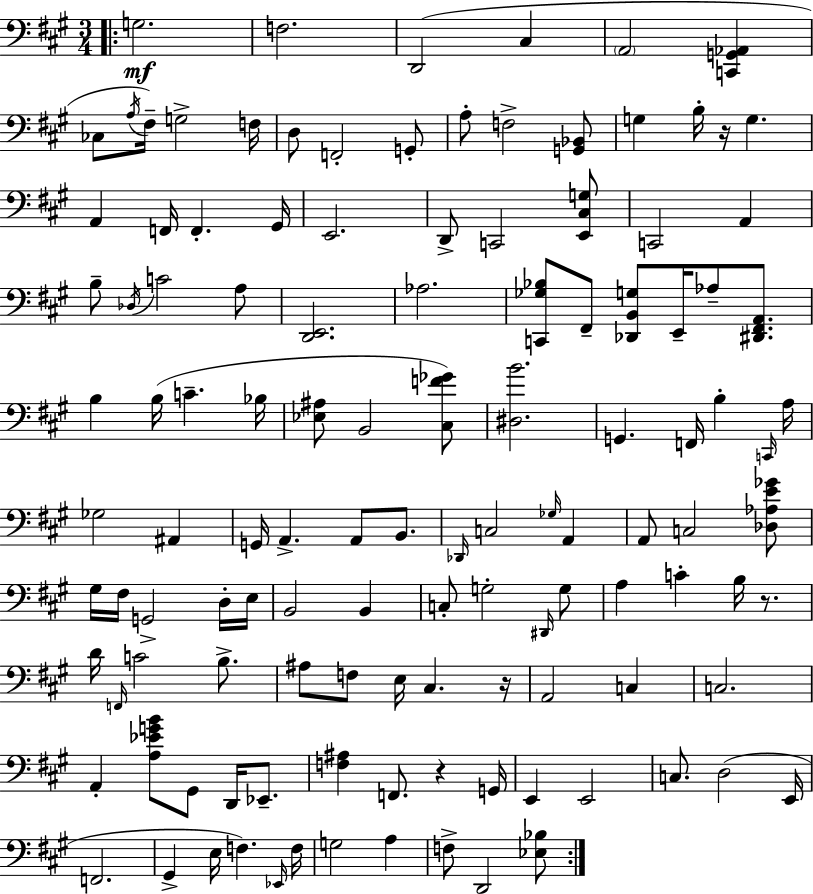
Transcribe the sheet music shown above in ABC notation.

X:1
T:
M:3/4
L:1/8
K:A clef=bass
|: !mf!=G,6 | =F,6 | (D,,4 C,2 | A,,4 [=C,,=G,,_A,,]2 |
_C, {/A,/2} !tenuto!F,/2) !accent!=G,4 =F,/2 | D, .=F,,4 .=G,, | .A, !accent!=F,4 [=G,,_B,,] | =G,2 .B,/2 z/2 =G,3 |
A,,2 =F,,/2 .=F,,3 G,,/2 | E,,6 | !accent!D,, =C,,4 [E,,^C,=G,] | =C,,4 A,,2 |
!tenuto!B, {/_D,/2} =C4 A, | [D,,E,,]6 | _A,6 | [=C,,_G,_B,] !tenuto!F,, [_D,,=B,,=G,] !tenuto!E,,/2 !tenuto!_A, [^D,,F,,=A,,]3/2 |
B,2 (B,/2 !tenuto!=C3 _B,/2 | [_E,^A,] B,,4 [C,=F_G]) | [^D,B]6 | =G,,3 =F,,/2 .B,2 {=C,,/2} A,/2 |
_G,4 ^A,,2 | =G,,/2 !accent!A,,3 A,, B,,3/2 | {_D,,/2} =C,4 {_G,/2} A,,2 | A,, =C,4 [_D,_A,E_G] |
G,/2 F,/2 !accent!=G,,4 .D,/2 E,/2 | B,,4 B,,2 | .=C, .=G,4 {^D,,/2} =G, | A,2 .=C2 B,/2 z3/2 |
D/2 {=F,,/2} =C4 !accent!B,3/2 | ^A, =F, E,/2 C,3 z/2 | A,,4 =C,2 | =C,6 |
.A,,2 [A,_E=GB] ^G,, D,,/2 !tenuto!_E,,3/2 | [=F,^A,]2 =F,,3/2 z2 =G,,/2 | E,,2 E,,4 | =C,3/2 (D,4 E,,/2 |
=F,,6 | !accent!G,,2 E,/2 =F,3) {_E,,/2} =F,/2 | =G,4 A,2 | !accent!=F, D,,4 [_E,_B,] :|